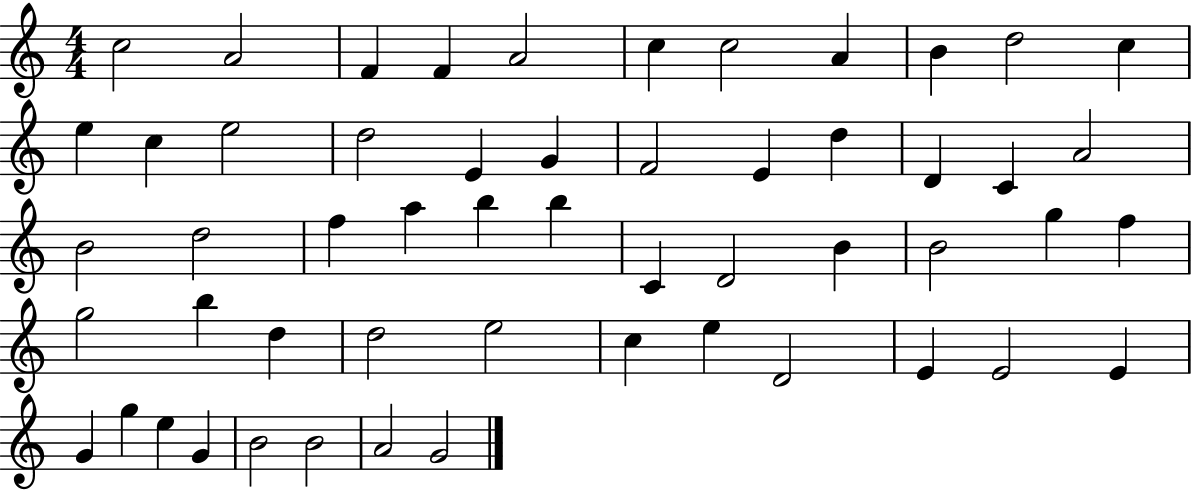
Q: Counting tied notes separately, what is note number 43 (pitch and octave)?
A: D4